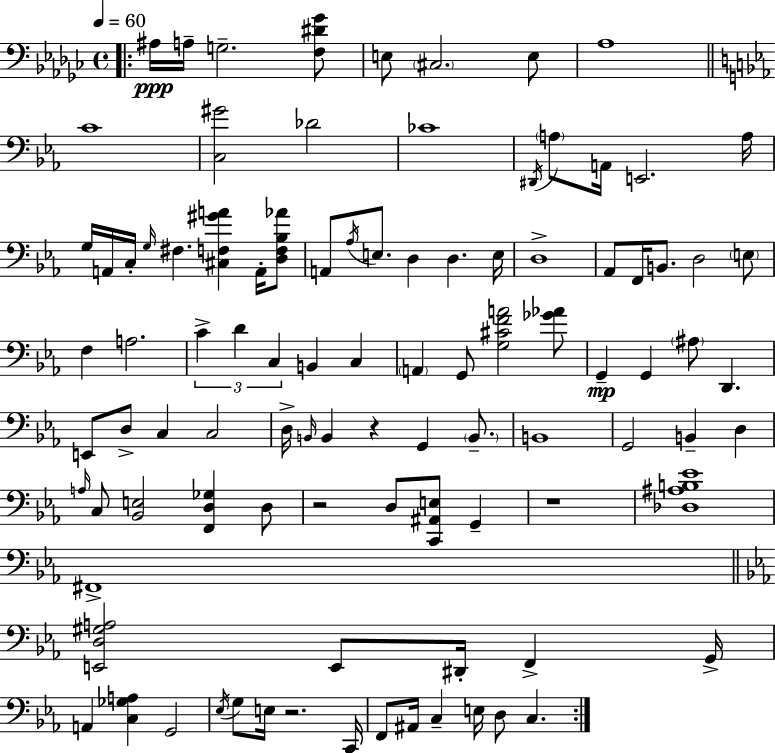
X:1
T:
M:C
L:1/8
Q:1/4=60
K:Ebm clef=bass
|: !ppp!^A,/2 !tenuto!=A,/2 !tenuto!=G,6 [F,^D_G] | =E, ^C,6 =E, | A,8 ||
K:Eb clef=bass
C8 | [C,^G]4 _D4 | _C8 | {/^D,,/2} =A, =A,,/2 =E,,6 =A,/2 |
G,/2 =A,,/2 .C,/2 {G,/2} ^F,3 [^C,=F,^G=A]2 .=A,,/2 [D,=F,B,_A] | =A,, {/_A,/2} =E,3/2 D,2 D,3 =E,/2 | !accent!D,8 | A,, F,,/2 =B,,3/2 D,4 =E, |
F,2 =A,6 | (3!accent!C2 D2 C,2 =B,,2 C,2 | =A,,2 G,, [G,^CF=A]4 [_G_A] | !mp!!tenuto!G,,2 G,,2 ^A, D,,3 |
=E,, !accent!D, C,2 C,4 | !accent!D,/2 {=B,,/2} =B,,2 z2 G,,2 !tenuto!=B,,3/2 | =B,,8 | G,,4 !tenuto!=B,,2 D,2 |
{=A,/2} C, [B,,=E,]4 [F,,D,_G,]2 D, | z4 D, [C,,^A,,=E,] !tenuto!G,,2 | z8 | [_D,^A,=B,E]8 |
!accent!^F,,8 ||
K:Eb clef=bass
[=E,,D,^G,=A,]4 =E,, .^D,,/2 !accent!F,,2 !accent!=G,,/2 | =A,,2 [C,_G,=A,]2 =G,,4 | {/E,/2} G, =E,/2 z6 C,,/2 | F,, ^A,,/2 !tenuto!C,2 =E,/2 D, C,3 :|